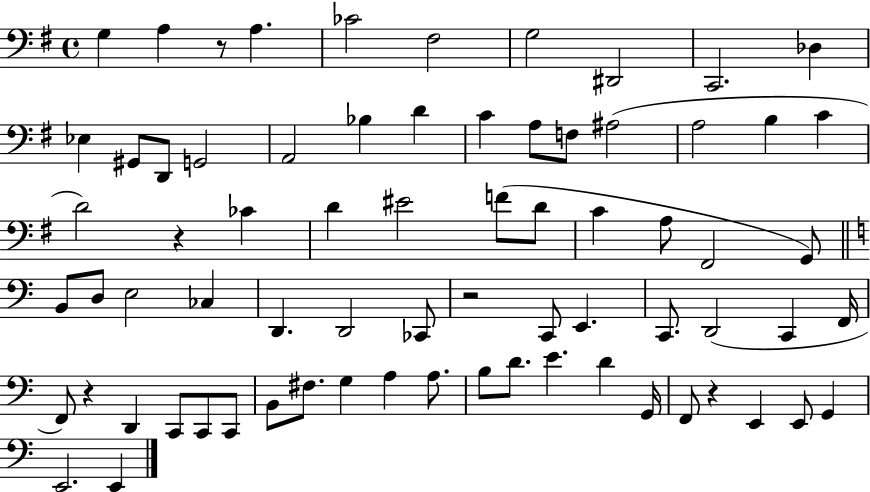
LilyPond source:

{
  \clef bass
  \time 4/4
  \defaultTimeSignature
  \key g \major
  g4 a4 r8 a4. | ces'2 fis2 | g2 dis,2 | c,2. des4 | \break ees4 gis,8 d,8 g,2 | a,2 bes4 d'4 | c'4 a8 f8 ais2( | a2 b4 c'4 | \break d'2) r4 ces'4 | d'4 eis'2 f'8( d'8 | c'4 a8 fis,2 g,8) | \bar "||" \break \key c \major b,8 d8 e2 ces4 | d,4. d,2 ces,8 | r2 c,8 e,4. | c,8. d,2( c,4 f,16 | \break f,8) r4 d,4 c,8 c,8 c,8 | b,8 fis8. g4 a4 a8. | b8 d'8. e'4. d'4 g,16 | f,8 r4 e,4 e,8 g,4 | \break e,2. e,4 | \bar "|."
}